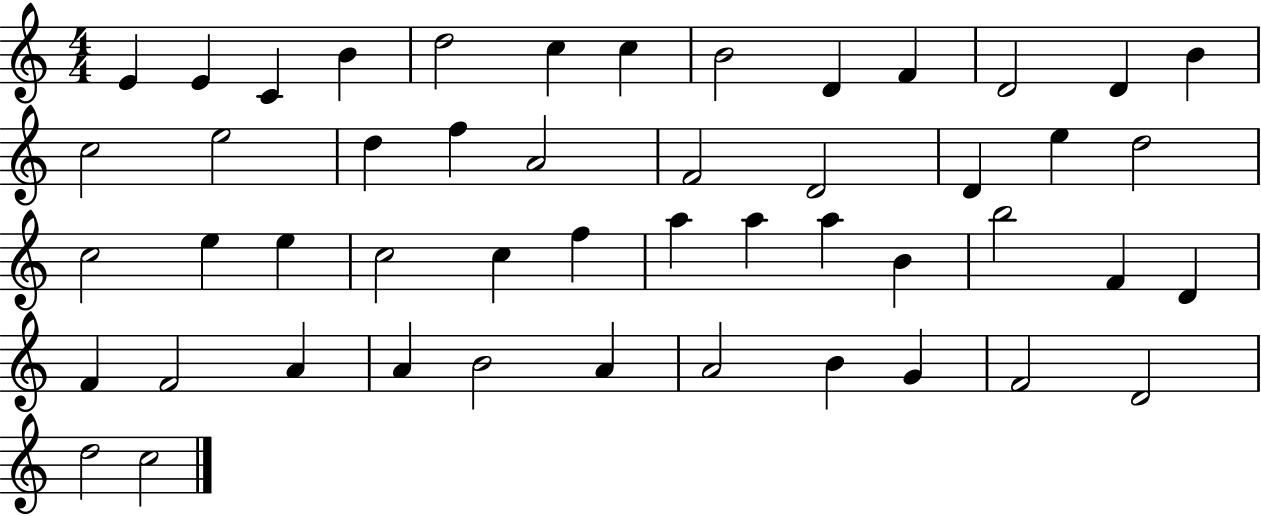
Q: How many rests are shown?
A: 0